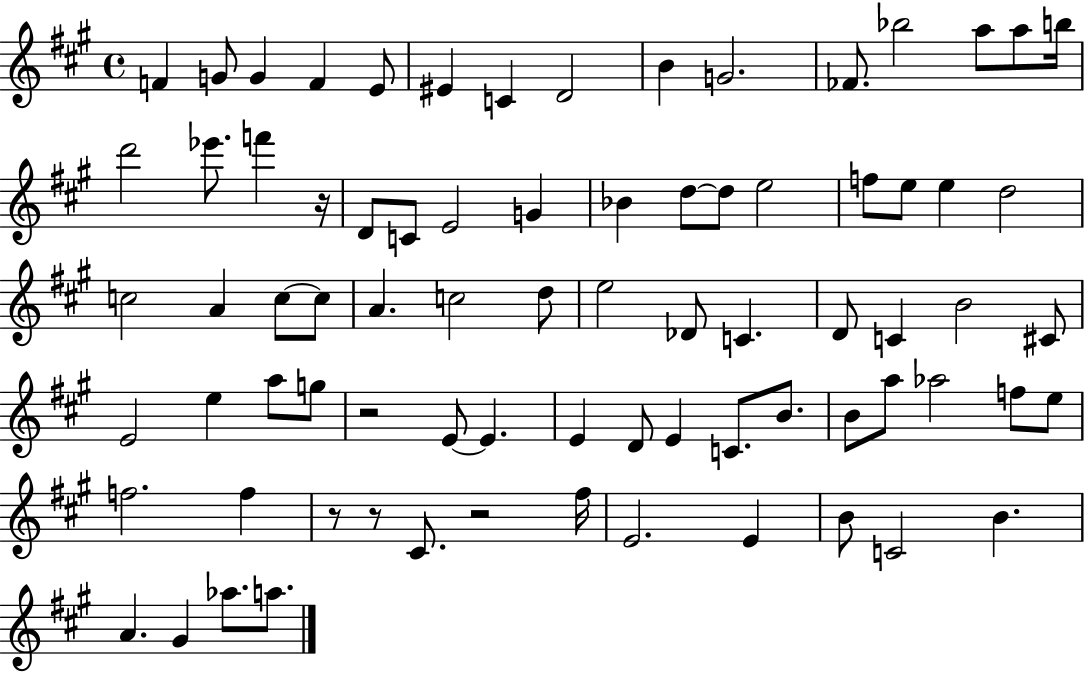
F4/q G4/e G4/q F4/q E4/e E#4/q C4/q D4/h B4/q G4/h. Fb4/e. Bb5/h A5/e A5/e B5/s D6/h Eb6/e. F6/q R/s D4/e C4/e E4/h G4/q Bb4/q D5/e D5/e E5/h F5/e E5/e E5/q D5/h C5/h A4/q C5/e C5/e A4/q. C5/h D5/e E5/h Db4/e C4/q. D4/e C4/q B4/h C#4/e E4/h E5/q A5/e G5/e R/h E4/e E4/q. E4/q D4/e E4/q C4/e. B4/e. B4/e A5/e Ab5/h F5/e E5/e F5/h. F5/q R/e R/e C#4/e. R/h F#5/s E4/h. E4/q B4/e C4/h B4/q. A4/q. G#4/q Ab5/e. A5/e.